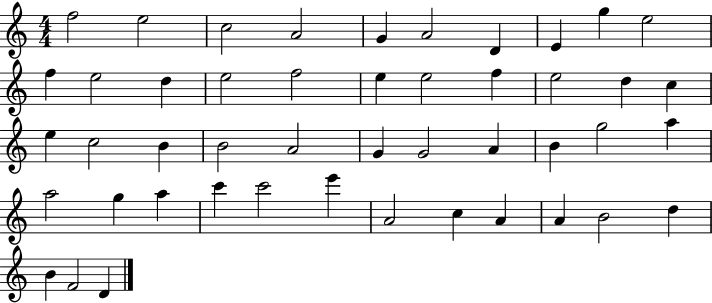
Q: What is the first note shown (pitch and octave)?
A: F5